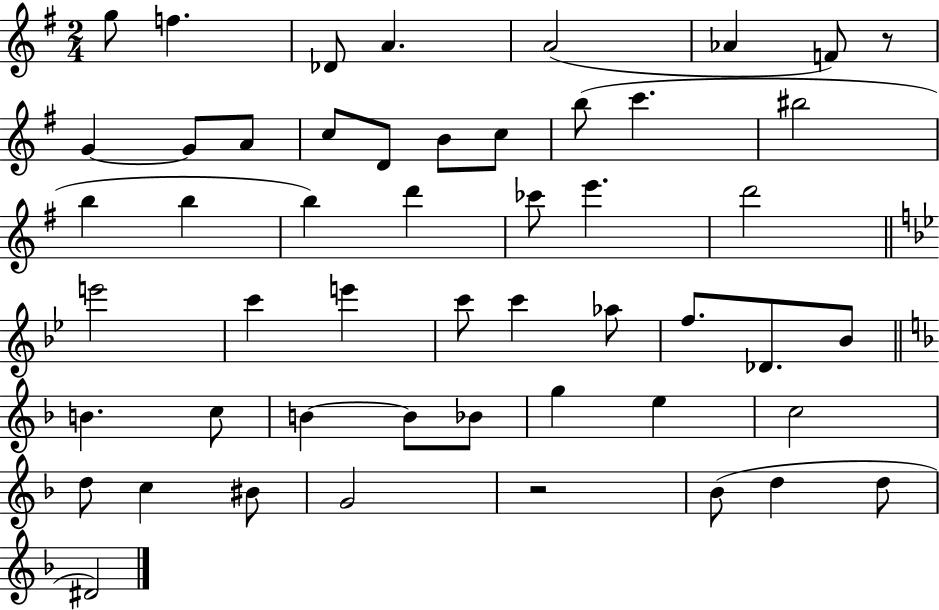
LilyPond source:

{
  \clef treble
  \numericTimeSignature
  \time 2/4
  \key g \major
  g''8 f''4. | des'8 a'4. | a'2( | aes'4 f'8) r8 | \break g'4~ g'8 a'8 | c''8 d'8 b'8 c''8 | b''8( c'''4. | bis''2 | \break b''4 b''4 | b''4) d'''4 | ces'''8 e'''4. | d'''2 | \break \bar "||" \break \key bes \major e'''2 | c'''4 e'''4 | c'''8 c'''4 aes''8 | f''8. des'8. bes'8 | \break \bar "||" \break \key d \minor b'4. c''8 | b'4~ b'8 bes'8 | g''4 e''4 | c''2 | \break d''8 c''4 bis'8 | g'2 | r2 | bes'8( d''4 d''8 | \break dis'2) | \bar "|."
}